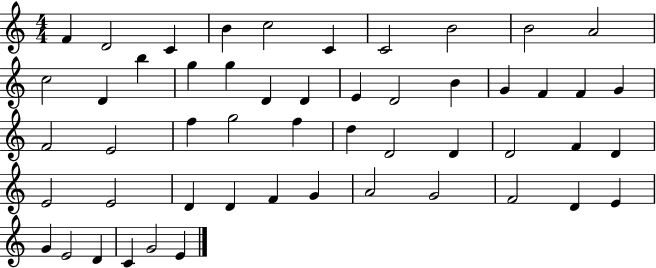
{
  \clef treble
  \numericTimeSignature
  \time 4/4
  \key c \major
  f'4 d'2 c'4 | b'4 c''2 c'4 | c'2 b'2 | b'2 a'2 | \break c''2 d'4 b''4 | g''4 g''4 d'4 d'4 | e'4 d'2 b'4 | g'4 f'4 f'4 g'4 | \break f'2 e'2 | f''4 g''2 f''4 | d''4 d'2 d'4 | d'2 f'4 d'4 | \break e'2 e'2 | d'4 d'4 f'4 g'4 | a'2 g'2 | f'2 d'4 e'4 | \break g'4 e'2 d'4 | c'4 g'2 e'4 | \bar "|."
}